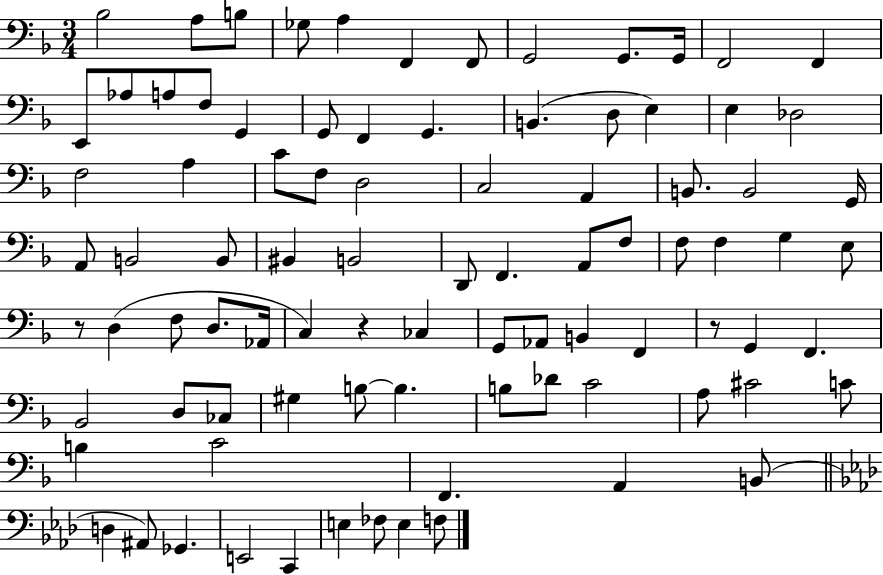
{
  \clef bass
  \numericTimeSignature
  \time 3/4
  \key f \major
  bes2 a8 b8 | ges8 a4 f,4 f,8 | g,2 g,8. g,16 | f,2 f,4 | \break e,8 aes8 a8 f8 g,4 | g,8 f,4 g,4. | b,4.( d8 e4) | e4 des2 | \break f2 a4 | c'8 f8 d2 | c2 a,4 | b,8. b,2 g,16 | \break a,8 b,2 b,8 | bis,4 b,2 | d,8 f,4. a,8 f8 | f8 f4 g4 e8 | \break r8 d4( f8 d8. aes,16 | c4) r4 ces4 | g,8 aes,8 b,4 f,4 | r8 g,4 f,4. | \break bes,2 d8 ces8 | gis4 b8~ b4. | b8 des'8 c'2 | a8 cis'2 c'8 | \break b4 c'2 | f,4. a,4 b,8( | \bar "||" \break \key f \minor d4 ais,8) ges,4. | e,2 c,4 | e4 fes8 e4 f8 | \bar "|."
}